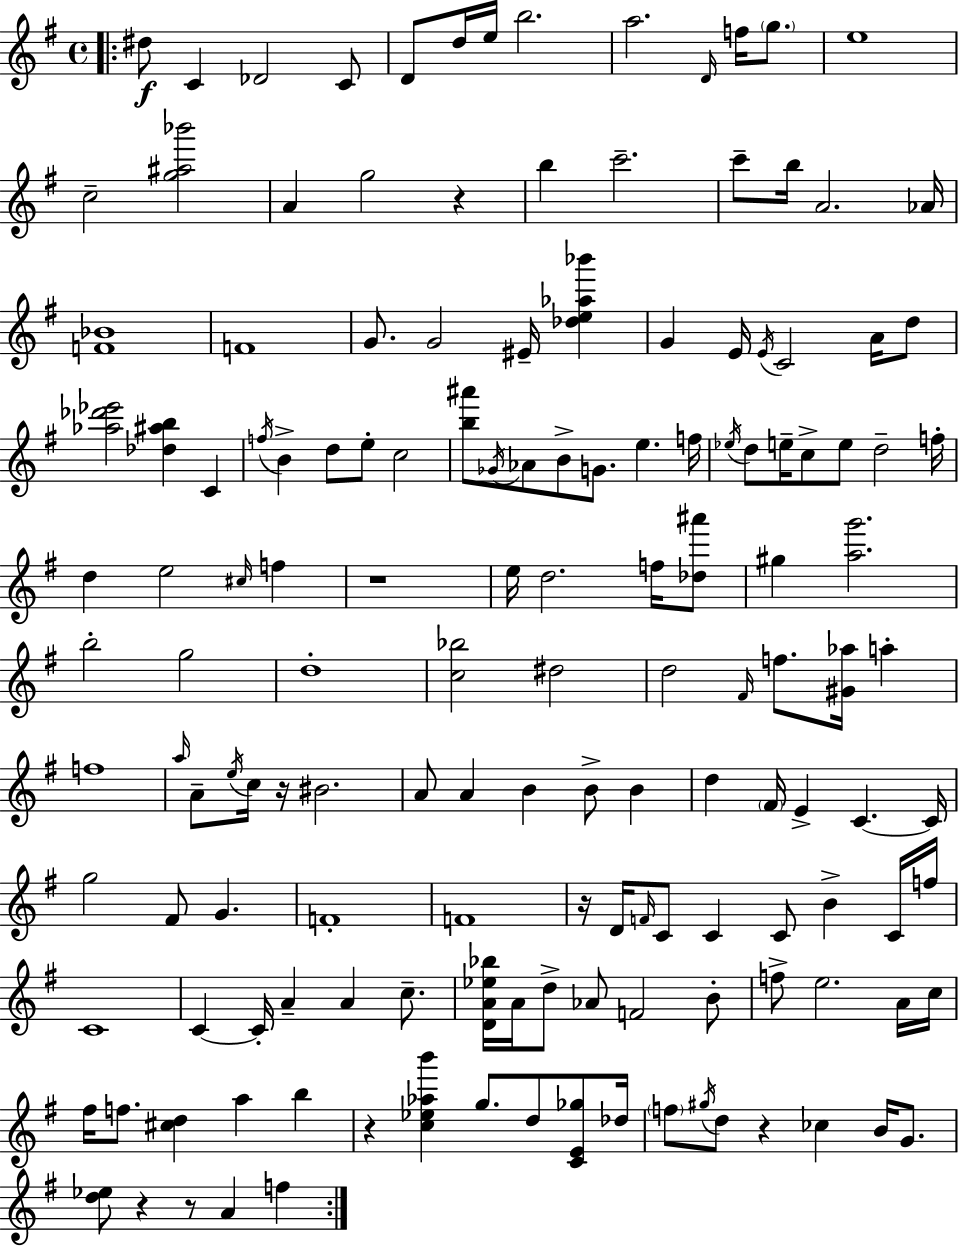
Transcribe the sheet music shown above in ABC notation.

X:1
T:
M:C
L:1/8
K:G
|: !f!^d C2 _D4 C | D d/2 e/2 b6 | a6 {D/2} =f/2 g3/2 | e8 |
!tenuto!c4 [g^a_b']4 | A2 g4 z2 | b2 !tenuto!c'6 | !tenuto!c' b/2 A6 _A/2 |
[=F_B]8 | =F8 | G3/2 G4 !tenuto!^E/2 [_d=e_a_b']2 | G2 E/2 {/E/2} C4 A/2 d |
[_a_d'_e']4 [_d^ab]2 C2 | {/=f/2} !accent!B2 d .e c4 | [b^a'] {/_G/2} _A !accent!B =G3/2 e3 =f/2 | {/_e/2} d !tenuto!=e/2 !accent!c =e !tenuto!d4 .=f/2 |
d2 e4 {^c/2} =f2 | z8 | e/2 d6 =f/2 [_d^a'] | ^g2 [a=g']6 |
.b4 g4 | .d8 | [c_b]4 ^d4 | d4 {F/2} =f3/2 [^G_a]/2 .=a2 |
=f8 | {a/2} !tenuto!A {/e/2} c/2 z/2 ^B6 | A A2 B2 !accent!B B2 | d2 F/2 !accent!E2 C3- C/2 |
g4 F G3 | .=F8 | =F8 | z/2 D/2 {=F/2} C C2 C !accent!B2 C/2 =f/2 |
C8 | C2- .C/2 !tenuto!A2 A2 !tenuto!c3/2 | [DA_e_b]/2 A/2 !accent!d _A =F4 .=B | !accent!=f e6 A/2 c/2 |
f/2 =f3/2 [^cd]2 a2 b2 | z2 [c_e_ab']2 g3/2 d [C=E_g] _d/2 | =f {/^g/2} d z2 _c2 B/2 =G3/2 | [d_e] z2 z A2 =f2 :|